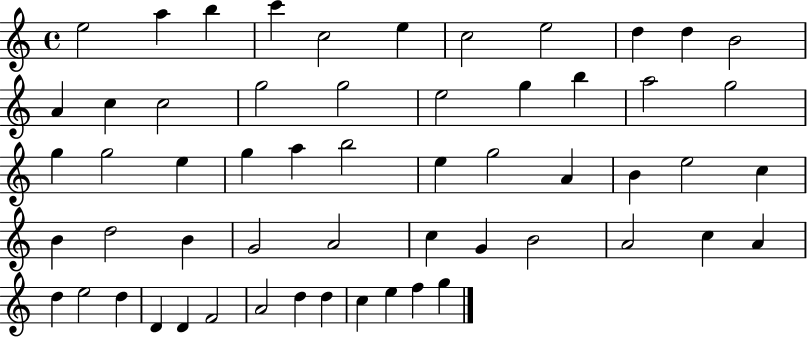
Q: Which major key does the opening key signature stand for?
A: C major